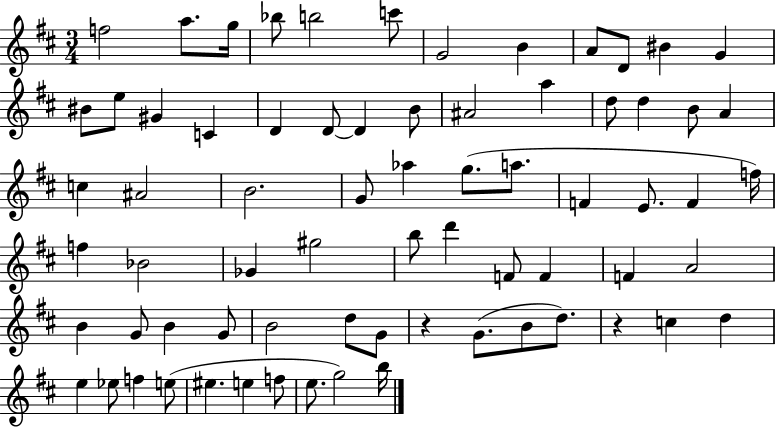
{
  \clef treble
  \numericTimeSignature
  \time 3/4
  \key d \major
  f''2 a''8. g''16 | bes''8 b''2 c'''8 | g'2 b'4 | a'8 d'8 bis'4 g'4 | \break bis'8 e''8 gis'4 c'4 | d'4 d'8~ d'4 b'8 | ais'2 a''4 | d''8 d''4 b'8 a'4 | \break c''4 ais'2 | b'2. | g'8 aes''4 g''8.( a''8. | f'4 e'8. f'4 f''16) | \break f''4 bes'2 | ges'4 gis''2 | b''8 d'''4 f'8 f'4 | f'4 a'2 | \break b'4 g'8 b'4 g'8 | b'2 d''8 g'8 | r4 g'8.( b'8 d''8.) | r4 c''4 d''4 | \break e''4 ees''8 f''4 e''8( | eis''4. e''4 f''8 | e''8. g''2) b''16 | \bar "|."
}